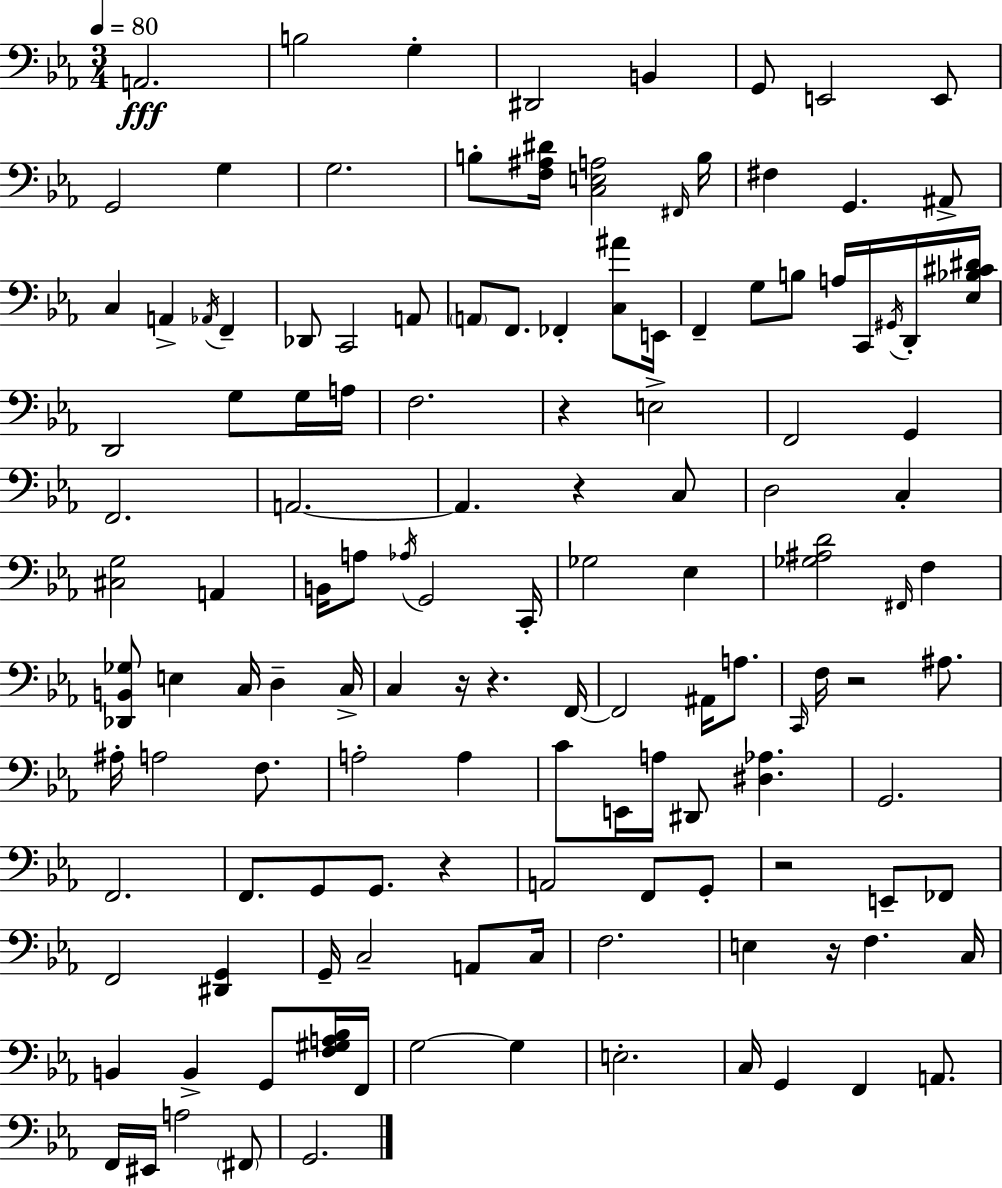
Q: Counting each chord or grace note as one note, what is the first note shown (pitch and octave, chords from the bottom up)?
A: A2